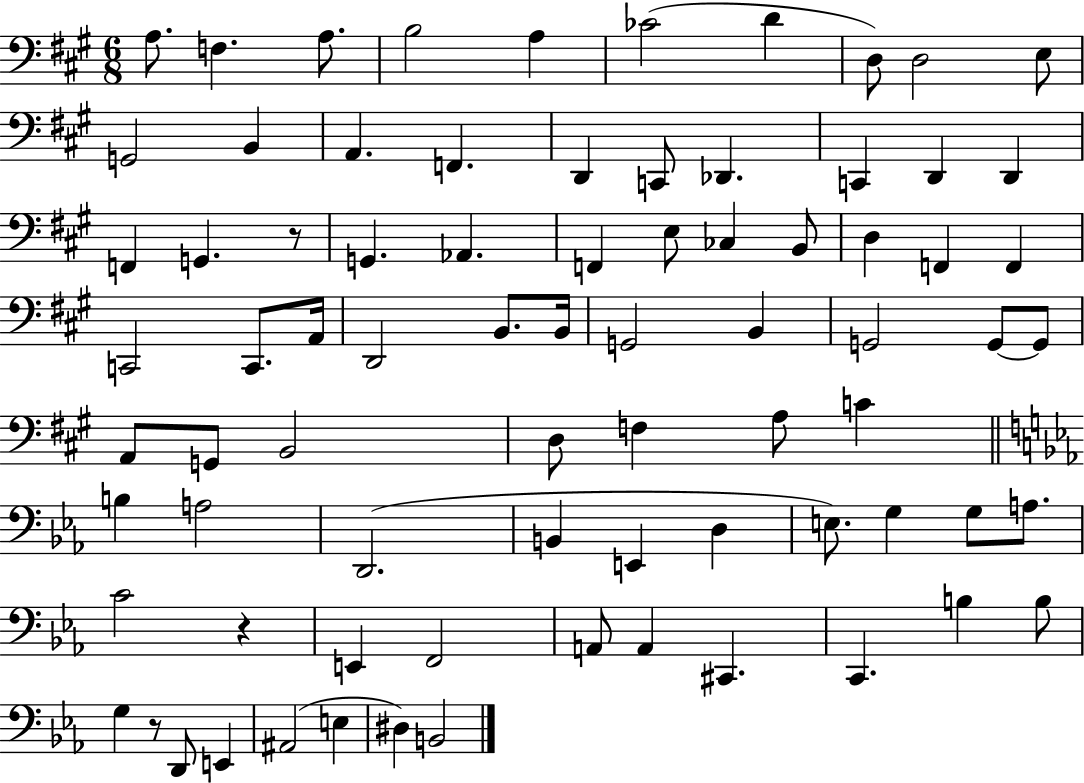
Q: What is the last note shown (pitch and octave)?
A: B2